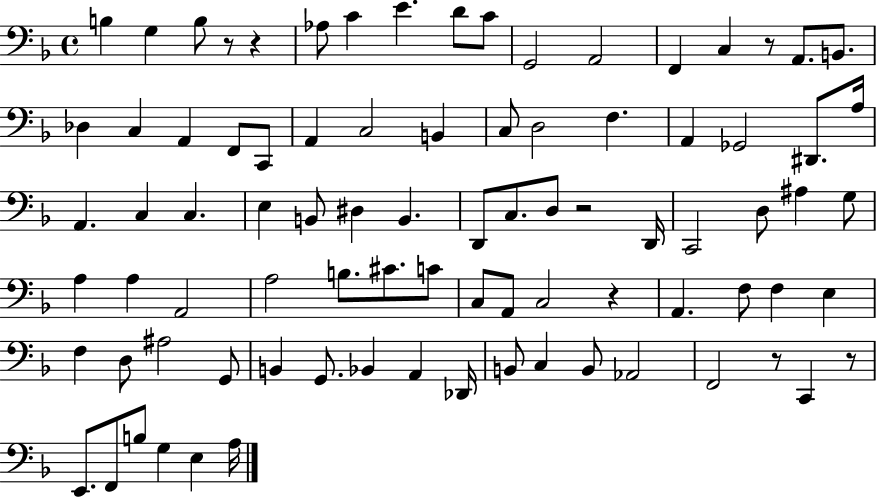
X:1
T:
M:C
L:1/8
K:F clef=bass
=B,2 G,2 =B, z z2 | _A, C2 E3 D C | G,,4 A,,4 | F,,2 C,2 z A,,3/2 =B,,3/2 |
_D,2 C,2 A,,2 F,, C,, | A,,2 C,4 =B,,2 | C, D,4 F,3 | A,,2 _G,,4 ^D,,3/2 A,/2 |
A,,3 C,2 C,3 | E,2 =B,, ^D,2 =B,,3 | D,, C,3/2 D, z4 D,,/2 | C,,4 D, ^A,2 G, |
A,2 A,2 A,,4 | A,4 =B,3/2 ^C3/2 =C | C, A,, C,4 z2 | A,,3 F, F,2 E,2 |
F,2 D, ^A,4 G,, | =B,,2 G,,3/2 _B,,2 A,,2 _D,,/2 | =B,, C,2 =B,, _A,,4 | F,,4 z C,,2 z |
E,,3/2 F,, =B, G,2 E,2 A,/2 |]